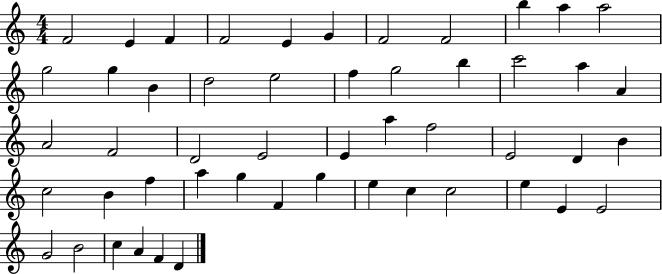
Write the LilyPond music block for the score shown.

{
  \clef treble
  \numericTimeSignature
  \time 4/4
  \key c \major
  f'2 e'4 f'4 | f'2 e'4 g'4 | f'2 f'2 | b''4 a''4 a''2 | \break g''2 g''4 b'4 | d''2 e''2 | f''4 g''2 b''4 | c'''2 a''4 a'4 | \break a'2 f'2 | d'2 e'2 | e'4 a''4 f''2 | e'2 d'4 b'4 | \break c''2 b'4 f''4 | a''4 g''4 f'4 g''4 | e''4 c''4 c''2 | e''4 e'4 e'2 | \break g'2 b'2 | c''4 a'4 f'4 d'4 | \bar "|."
}